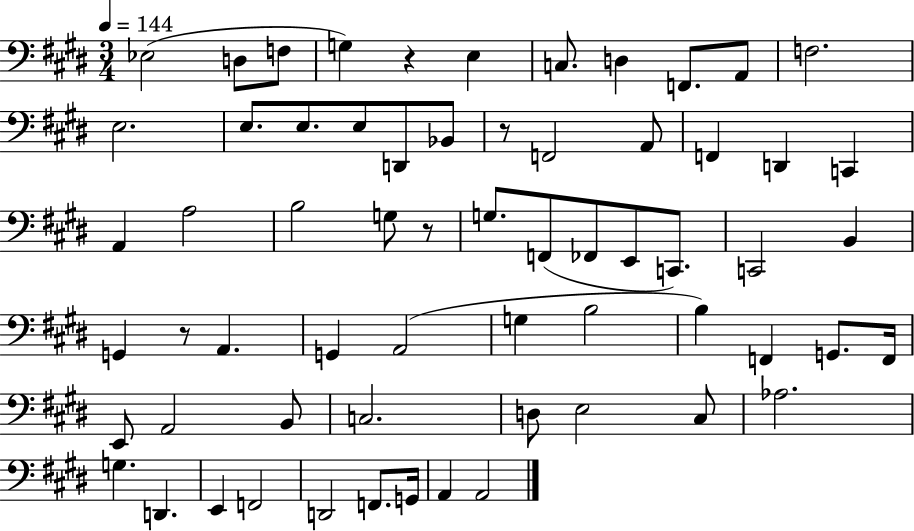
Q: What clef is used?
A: bass